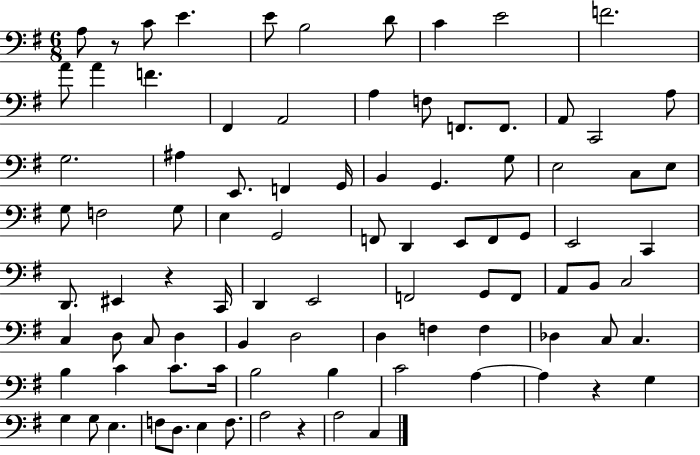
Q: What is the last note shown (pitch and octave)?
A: C3